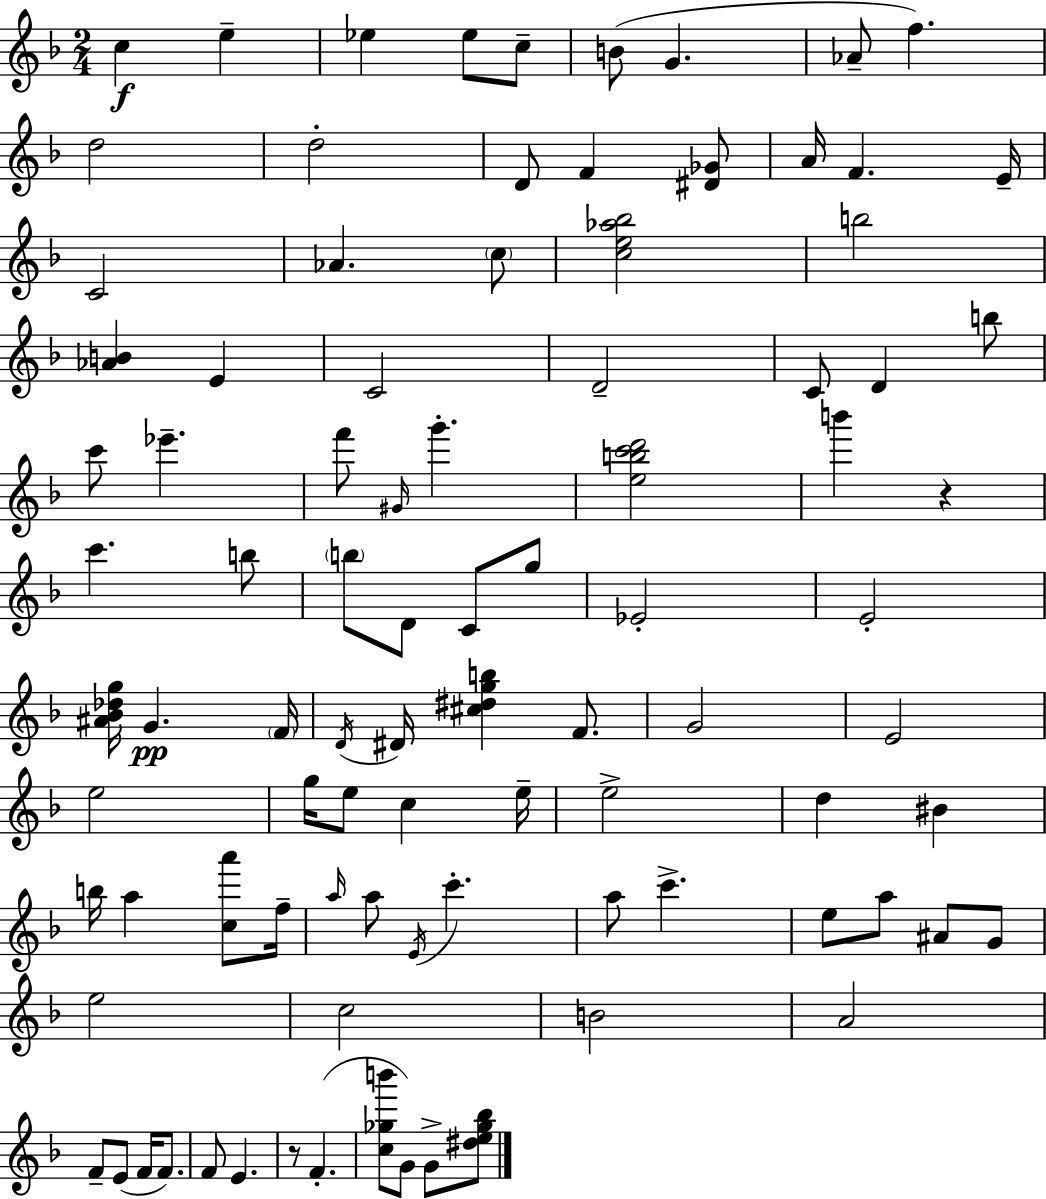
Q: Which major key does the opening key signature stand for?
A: F major